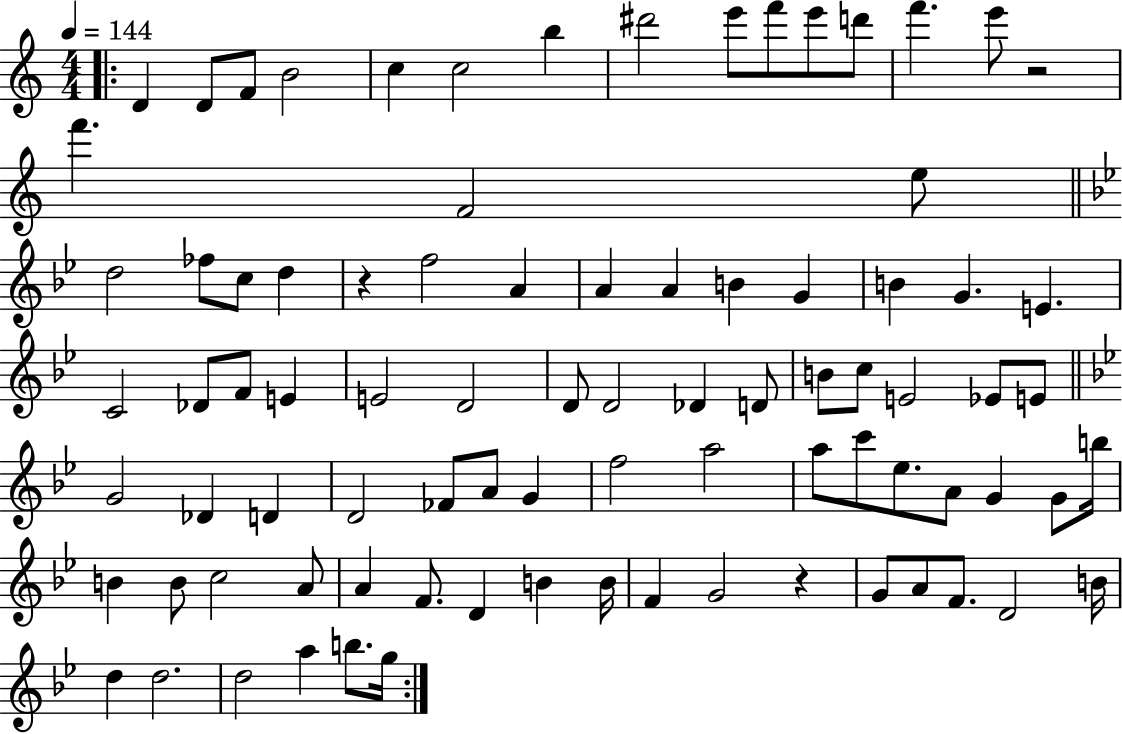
D4/q D4/e F4/e B4/h C5/q C5/h B5/q D#6/h E6/e F6/e E6/e D6/e F6/q. E6/e R/h F6/q. F4/h E5/e D5/h Fb5/e C5/e D5/q R/q F5/h A4/q A4/q A4/q B4/q G4/q B4/q G4/q. E4/q. C4/h Db4/e F4/e E4/q E4/h D4/h D4/e D4/h Db4/q D4/e B4/e C5/e E4/h Eb4/e E4/e G4/h Db4/q D4/q D4/h Fb4/e A4/e G4/q F5/h A5/h A5/e C6/e Eb5/e. A4/e G4/q G4/e B5/s B4/q B4/e C5/h A4/e A4/q F4/e. D4/q B4/q B4/s F4/q G4/h R/q G4/e A4/e F4/e. D4/h B4/s D5/q D5/h. D5/h A5/q B5/e. G5/s